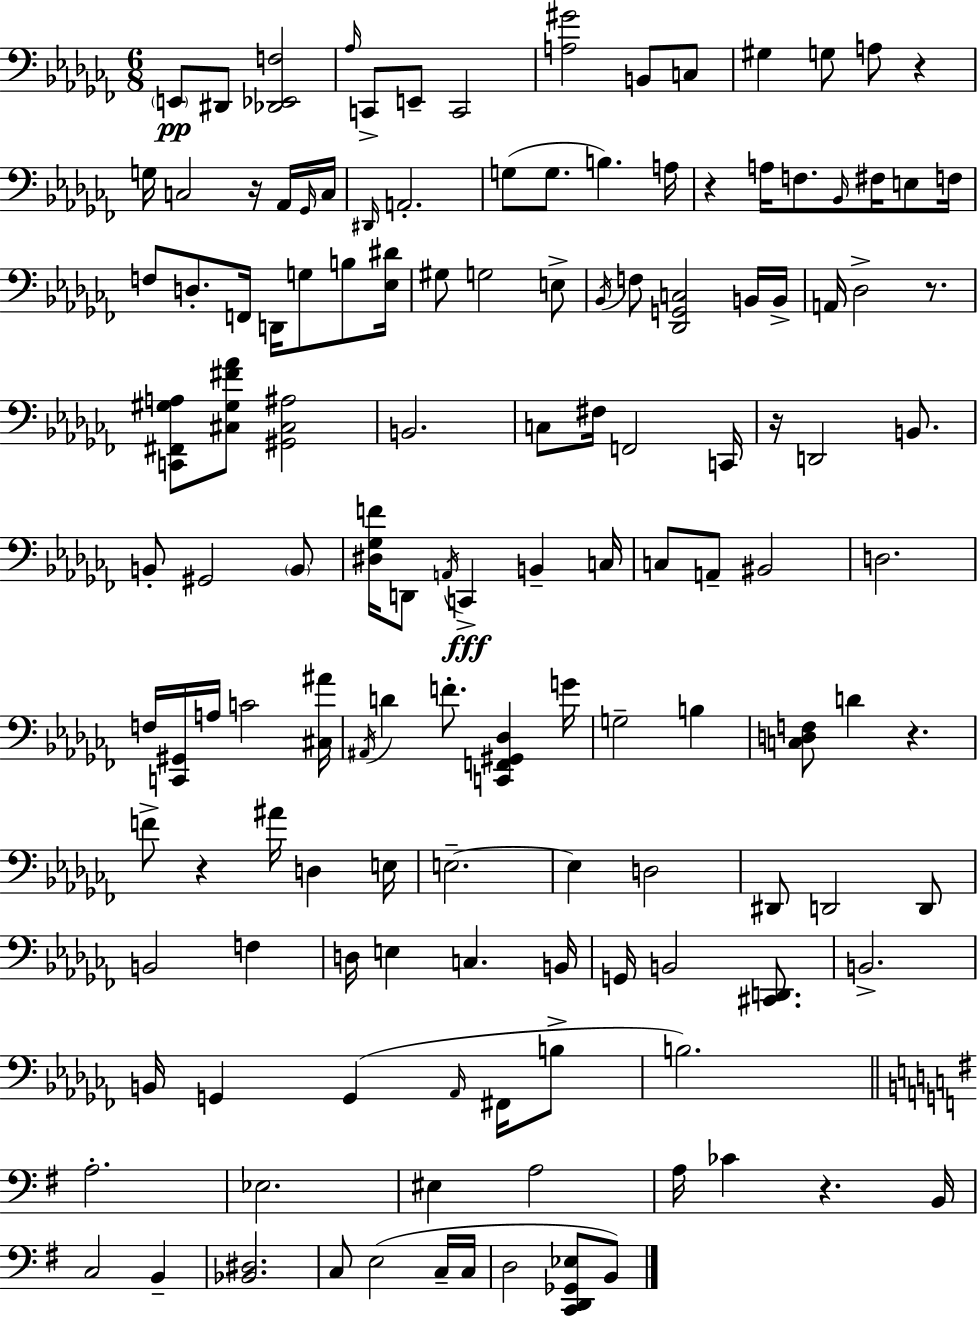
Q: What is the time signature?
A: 6/8